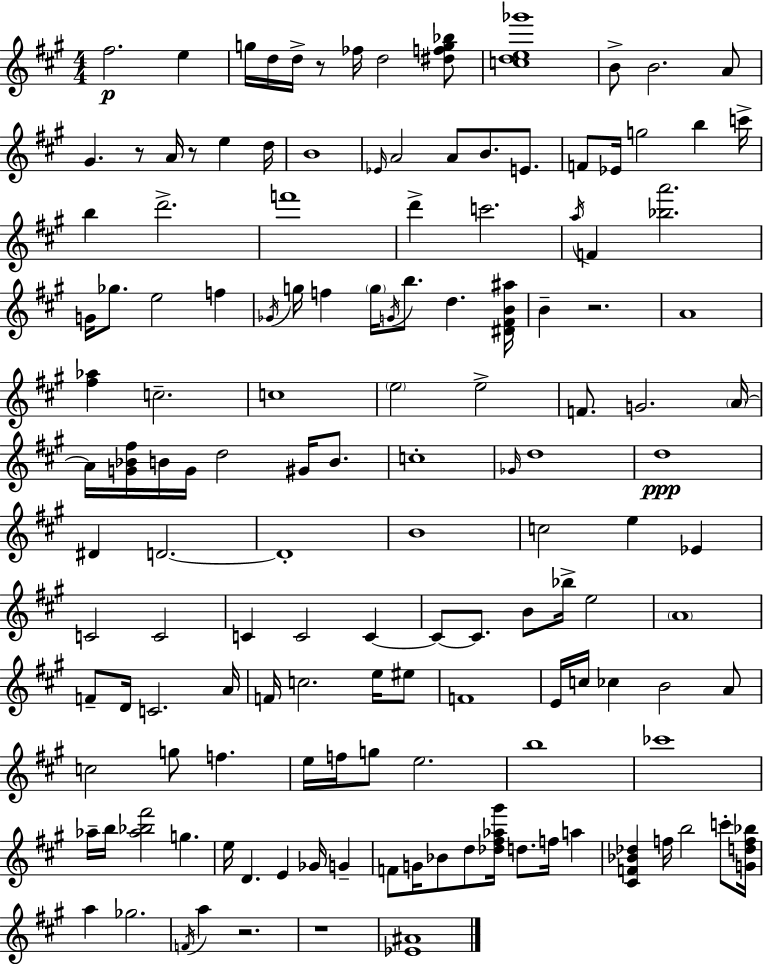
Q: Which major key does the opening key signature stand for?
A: A major